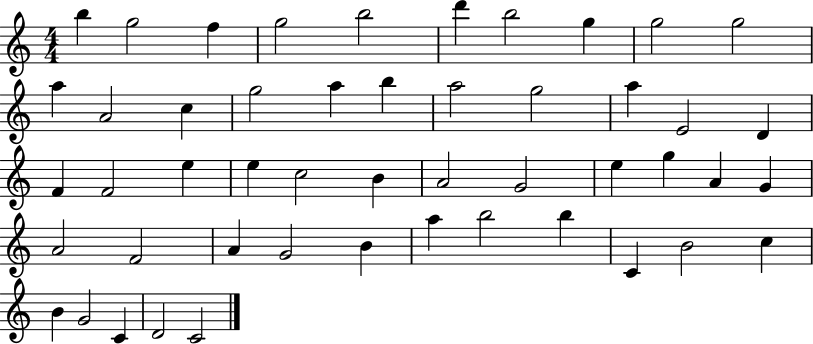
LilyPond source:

{
  \clef treble
  \numericTimeSignature
  \time 4/4
  \key c \major
  b''4 g''2 f''4 | g''2 b''2 | d'''4 b''2 g''4 | g''2 g''2 | \break a''4 a'2 c''4 | g''2 a''4 b''4 | a''2 g''2 | a''4 e'2 d'4 | \break f'4 f'2 e''4 | e''4 c''2 b'4 | a'2 g'2 | e''4 g''4 a'4 g'4 | \break a'2 f'2 | a'4 g'2 b'4 | a''4 b''2 b''4 | c'4 b'2 c''4 | \break b'4 g'2 c'4 | d'2 c'2 | \bar "|."
}